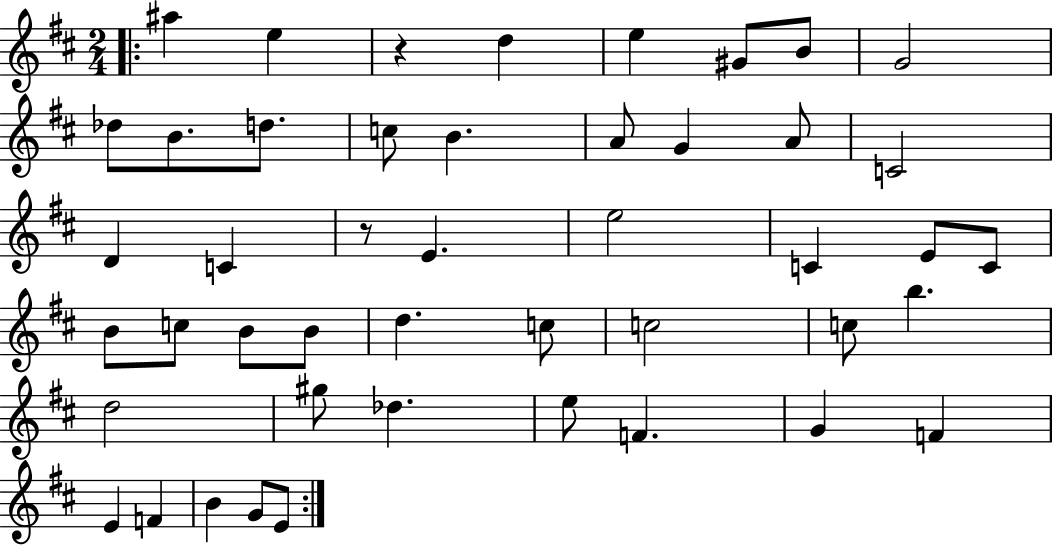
X:1
T:
M:2/4
L:1/8
K:D
|: ^a2 e2 | z2 d2 | e2 ^G B | G4 |
_d B3/2 =d3/2 | =c B3 | A G2 A | =C4 |
D2 =C2 | z E3 | e4 | =C2 E =C |
B =c B B | d3 =c | =c4 | =c b3 |
d4 | ^g _d3 | e =F3 | G2 =F2 |
E2 =F2 | B2 G E :|